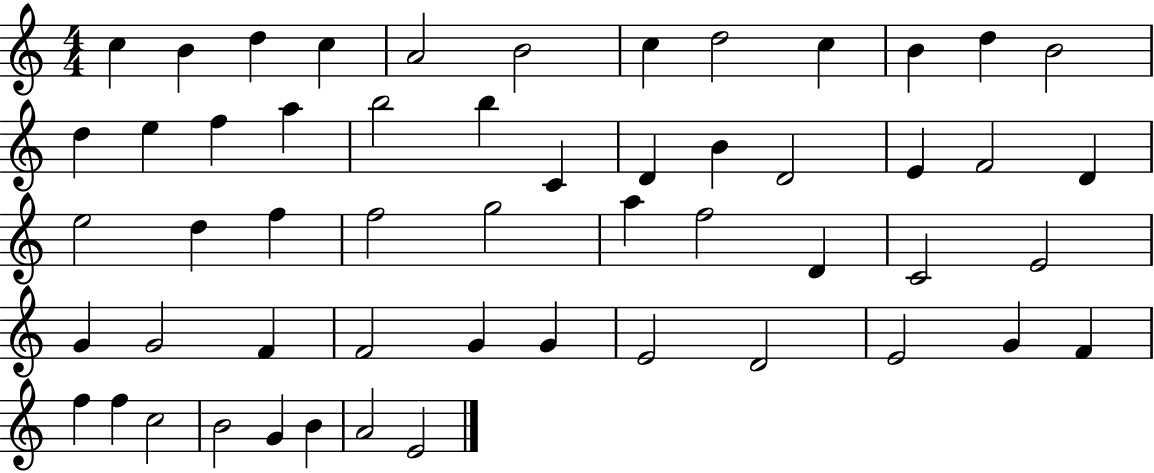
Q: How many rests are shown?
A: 0